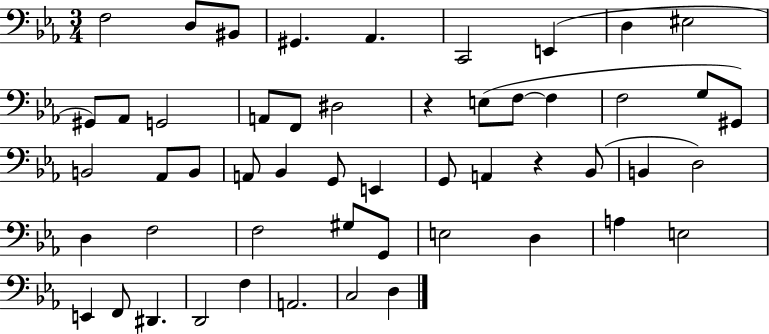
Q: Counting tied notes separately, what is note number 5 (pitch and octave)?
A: Ab2